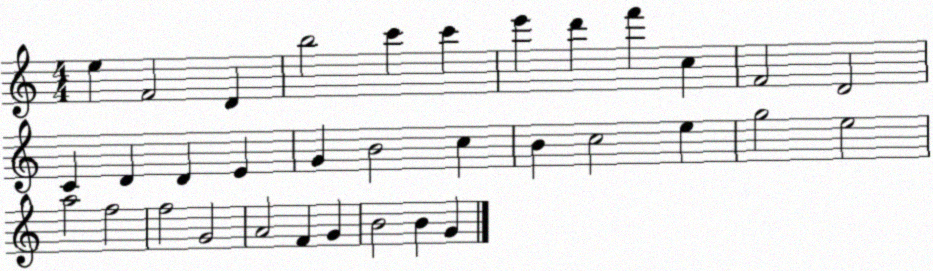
X:1
T:
M:4/4
L:1/8
K:C
e2 F4 D2 | b4 c'2 c'2 | e'2 d'2 f'2 c2 | F4 D4 |
C2 D2 D2 E2 | G2 B4 c2 | B2 c4 e2 | g4 e4 |
a4 f4 | f4 G4 | A4 F2 G2 | B4 B2 G2 |]